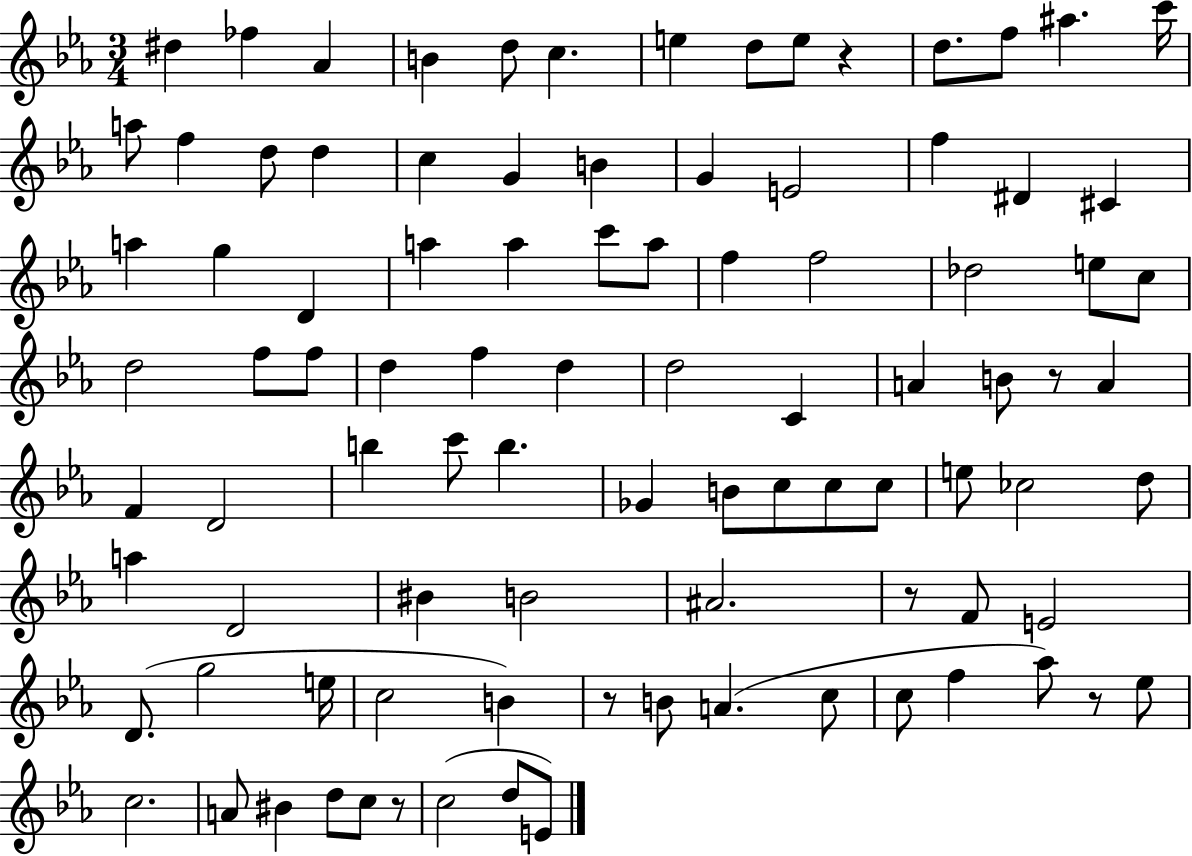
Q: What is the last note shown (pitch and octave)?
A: E4